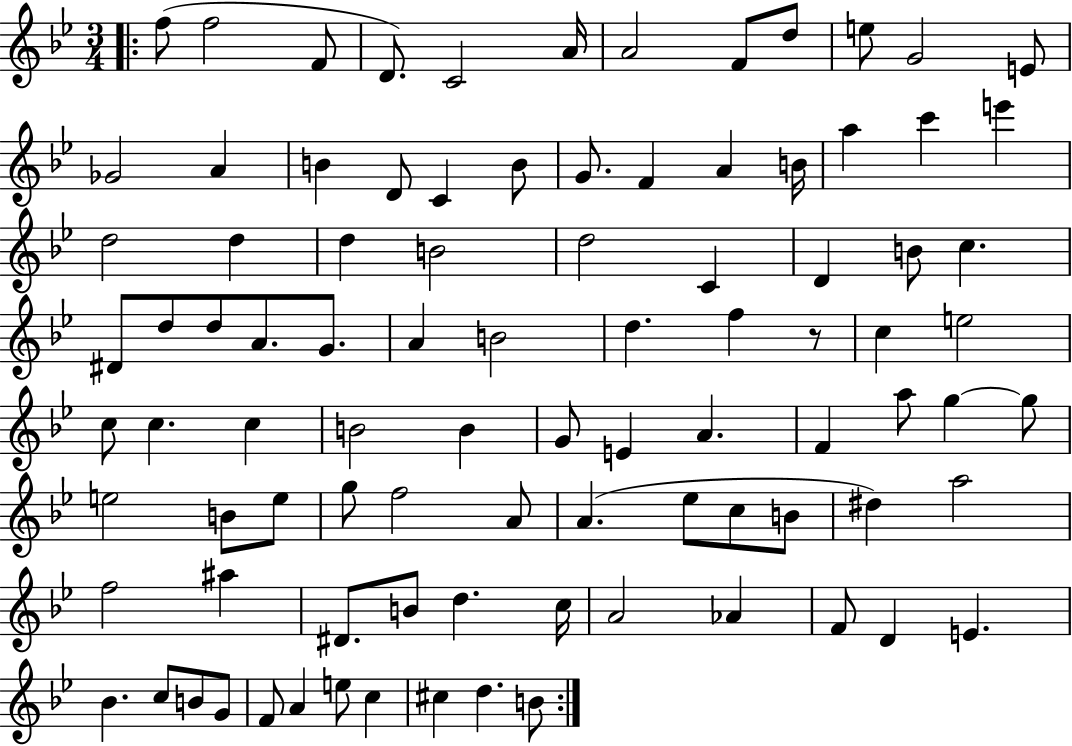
F5/e F5/h F4/e D4/e. C4/h A4/s A4/h F4/e D5/e E5/e G4/h E4/e Gb4/h A4/q B4/q D4/e C4/q B4/e G4/e. F4/q A4/q B4/s A5/q C6/q E6/q D5/h D5/q D5/q B4/h D5/h C4/q D4/q B4/e C5/q. D#4/e D5/e D5/e A4/e. G4/e. A4/q B4/h D5/q. F5/q R/e C5/q E5/h C5/e C5/q. C5/q B4/h B4/q G4/e E4/q A4/q. F4/q A5/e G5/q G5/e E5/h B4/e E5/e G5/e F5/h A4/e A4/q. Eb5/e C5/e B4/e D#5/q A5/h F5/h A#5/q D#4/e. B4/e D5/q. C5/s A4/h Ab4/q F4/e D4/q E4/q. Bb4/q. C5/e B4/e G4/e F4/e A4/q E5/e C5/q C#5/q D5/q. B4/e